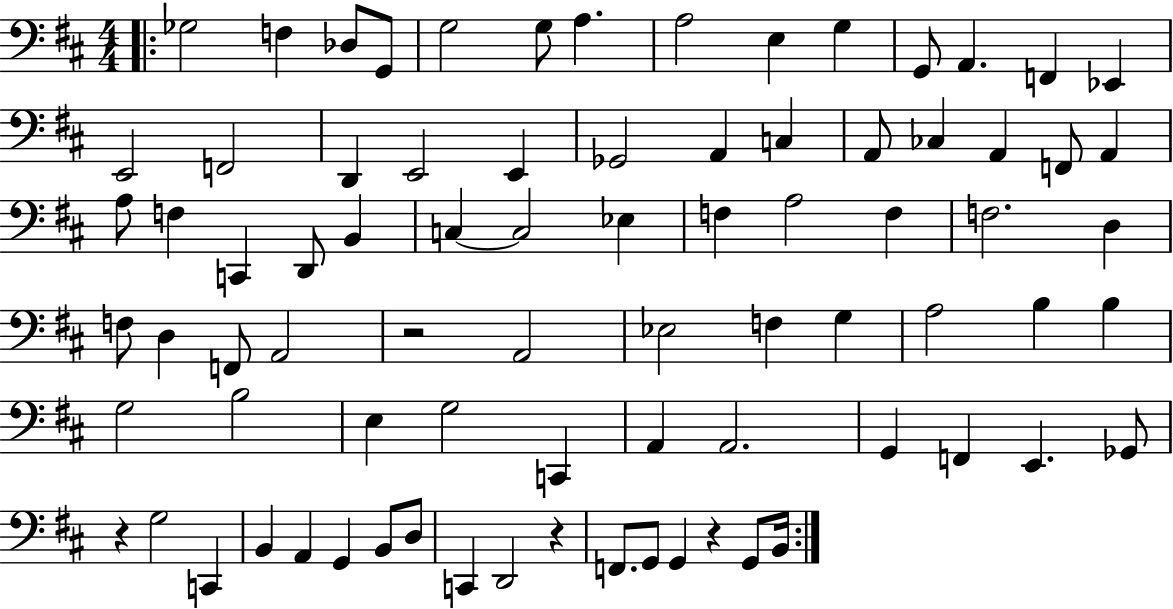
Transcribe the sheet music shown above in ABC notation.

X:1
T:
M:4/4
L:1/8
K:D clef=bass
|: _G,4 =F,2 _D, =G,, | G,4 G, A,3 | A,4 E,2 G,2 | G,, A,,3 =F,,2 _E,,2 |
E,,4 =F,,4 | D,,2 E,,4 E,,2 | _G,,4 A,,2 =C,2 | A,, _C,2 A,,2 =F,, A,,2 |
A, =F,2 =C,,2 D,, B,,2 | =C,2- =C,4 _E,2 | =F,2 A,4 =F,2 | =F,6 D,2 |
=F, D,2 =F,, A,,4 | z4 A,,4 | _E,4 =F,2 G,2 | A,4 B,2 B,2 |
G,4 B,4 | E,2 G,4 =C,,2 | A,,2 A,,6 | G,,2 =F,,2 E,,3 _G,, |
z2 G,4 =C,,2 | B,,2 A,,2 G,,2 B,, D, | =C,,2 D,,4 z2 | =F,,3/2 G,, G,,2 z2 G,, B,,/2 :|